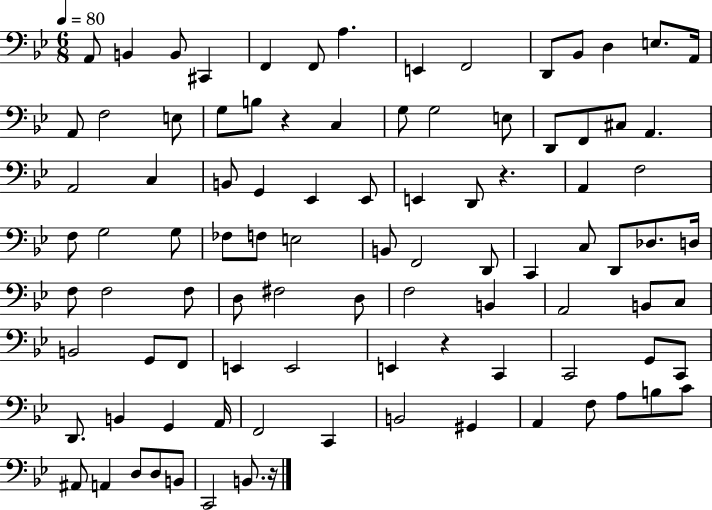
A2/e B2/q B2/e C#2/q F2/q F2/e A3/q. E2/q F2/h D2/e Bb2/e D3/q E3/e. A2/s A2/e F3/h E3/e G3/e B3/e R/q C3/q G3/e G3/h E3/e D2/e F2/e C#3/e A2/q. A2/h C3/q B2/e G2/q Eb2/q Eb2/e E2/q D2/e R/q. A2/q F3/h F3/e G3/h G3/e Fb3/e F3/e E3/h B2/e F2/h D2/e C2/q C3/e D2/e Db3/e. D3/s F3/e F3/h F3/e D3/e F#3/h D3/e F3/h B2/q A2/h B2/e C3/e B2/h G2/e F2/e E2/q E2/h E2/q R/q C2/q C2/h G2/e C2/e D2/e. B2/q G2/q A2/s F2/h C2/q B2/h G#2/q A2/q F3/e A3/e B3/e C4/e A#2/e A2/q D3/e D3/e B2/e C2/h B2/e. R/s